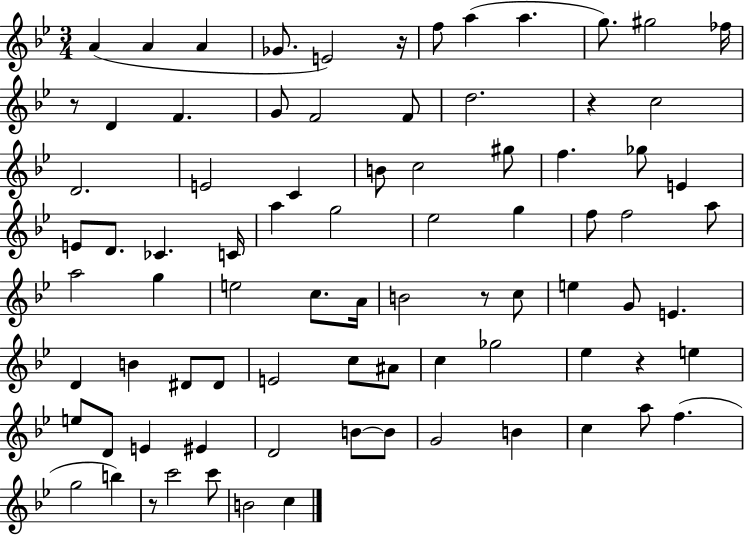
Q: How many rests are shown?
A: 6